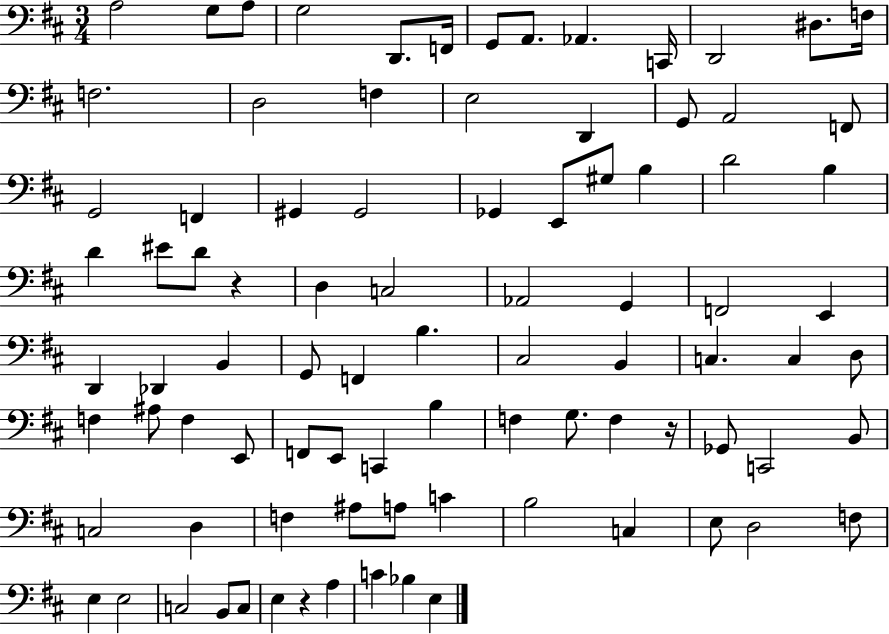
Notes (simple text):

A3/h G3/e A3/e G3/h D2/e. F2/s G2/e A2/e. Ab2/q. C2/s D2/h D#3/e. F3/s F3/h. D3/h F3/q E3/h D2/q G2/e A2/h F2/e G2/h F2/q G#2/q G#2/h Gb2/q E2/e G#3/e B3/q D4/h B3/q D4/q E#4/e D4/e R/q D3/q C3/h Ab2/h G2/q F2/h E2/q D2/q Db2/q B2/q G2/e F2/q B3/q. C#3/h B2/q C3/q. C3/q D3/e F3/q A#3/e F3/q E2/e F2/e E2/e C2/q B3/q F3/q G3/e. F3/q R/s Gb2/e C2/h B2/e C3/h D3/q F3/q A#3/e A3/e C4/q B3/h C3/q E3/e D3/h F3/e E3/q E3/h C3/h B2/e C3/e E3/q R/q A3/q C4/q Bb3/q E3/q